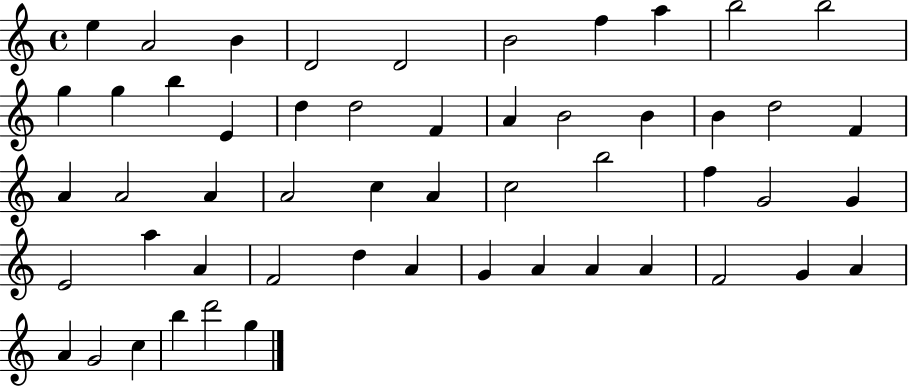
E5/q A4/h B4/q D4/h D4/h B4/h F5/q A5/q B5/h B5/h G5/q G5/q B5/q E4/q D5/q D5/h F4/q A4/q B4/h B4/q B4/q D5/h F4/q A4/q A4/h A4/q A4/h C5/q A4/q C5/h B5/h F5/q G4/h G4/q E4/h A5/q A4/q F4/h D5/q A4/q G4/q A4/q A4/q A4/q F4/h G4/q A4/q A4/q G4/h C5/q B5/q D6/h G5/q